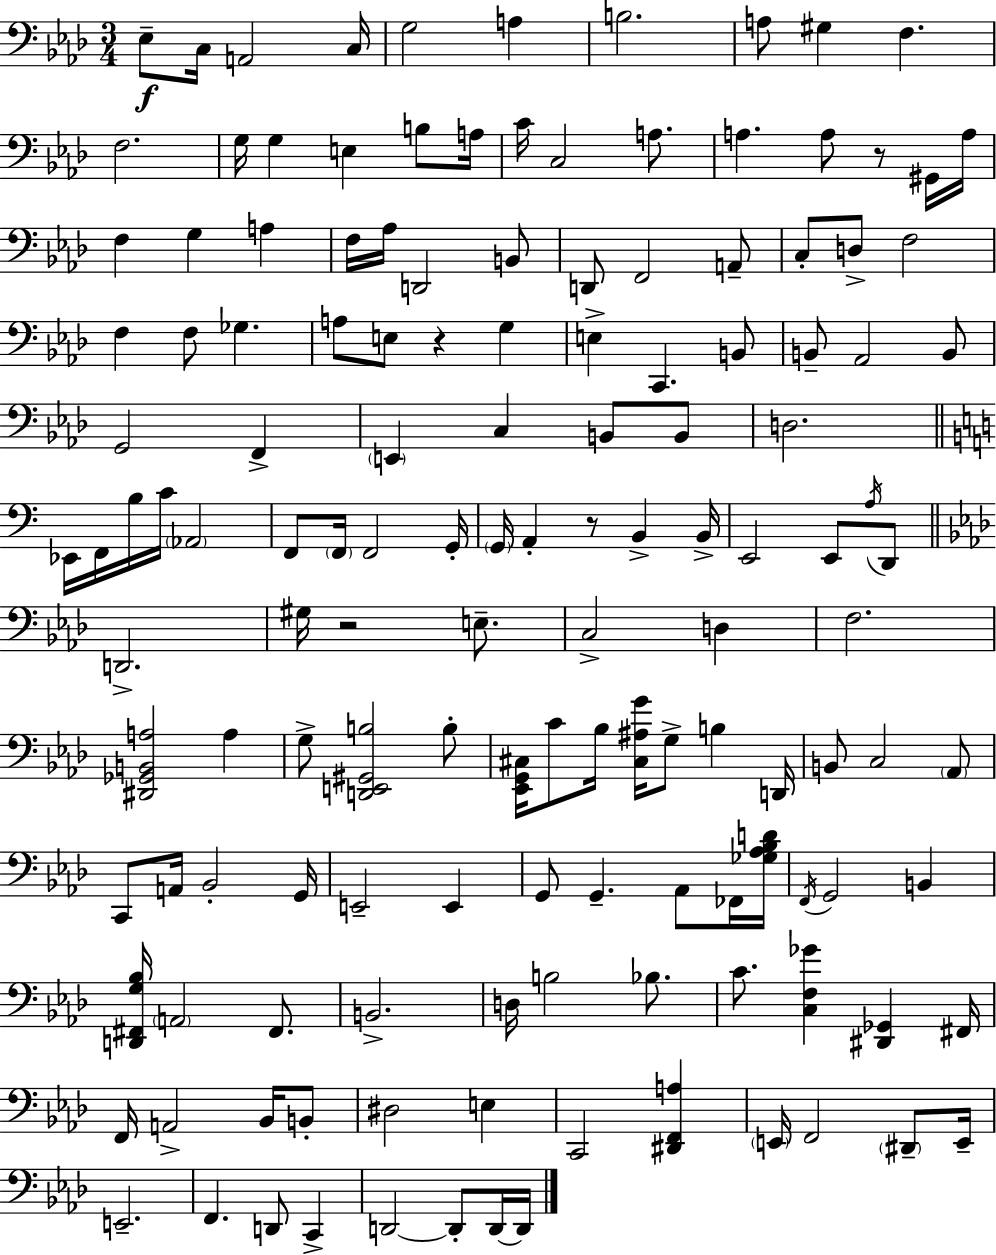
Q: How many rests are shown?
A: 4